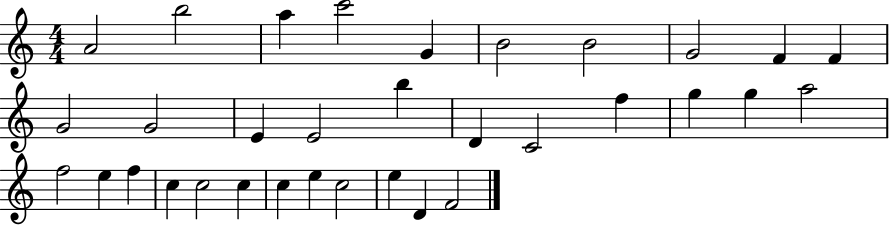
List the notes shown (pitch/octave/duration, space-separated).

A4/h B5/h A5/q C6/h G4/q B4/h B4/h G4/h F4/q F4/q G4/h G4/h E4/q E4/h B5/q D4/q C4/h F5/q G5/q G5/q A5/h F5/h E5/q F5/q C5/q C5/h C5/q C5/q E5/q C5/h E5/q D4/q F4/h